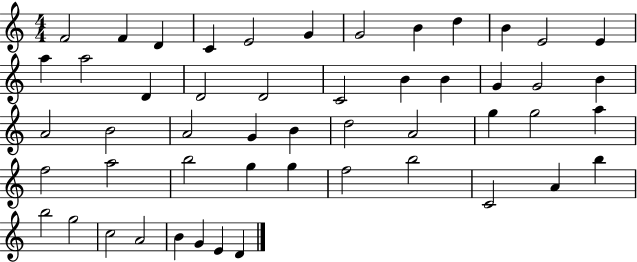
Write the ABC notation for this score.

X:1
T:
M:4/4
L:1/8
K:C
F4 F2 D2 | C2 E4 G2 | G4 B2 d2 | B2 E4 E2 |
a2 a4 D2 | D4 D4 | C4 B2 B2 | G2 G4 B2 |
A4 B4 | A4 G2 B2 | d4 A4 | g2 g4 a2 |
f4 a4 | b4 g2 g2 | f4 b4 | C4 A2 b2 |
b4 g4 | c4 A4 | B2 G2 E2 D2 |]